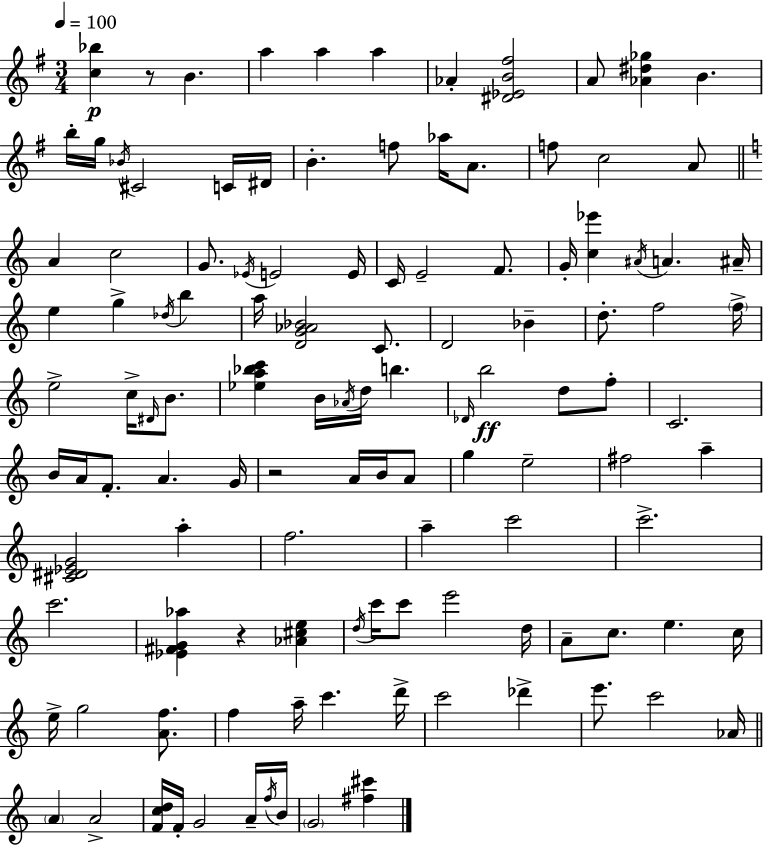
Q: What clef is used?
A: treble